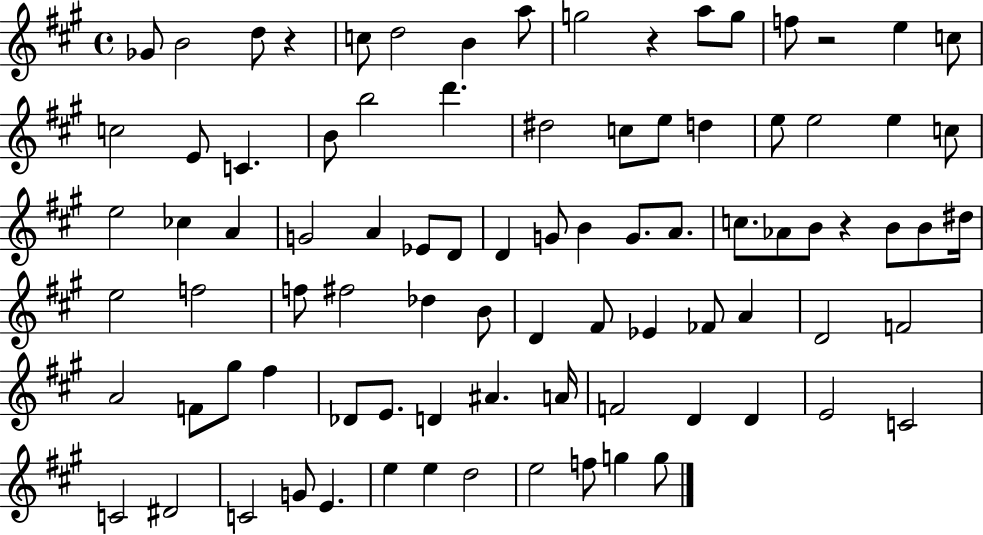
X:1
T:
M:C
L:1/8
K:A
_G B4 d z2 | =c d4 B2 a | =g4 z2 a =g | =f z4 e2 =c |
=c4 E =C3 | B b4 d'3 | ^d4 =c e =d2 | e e4 e2 =c |
e4 _c2 A2 | =G4 A2 _E D | D2 =G B2 =G3/2 A3/2 | =c3/2 _A B z2 B B ^d/2 |
e4 =f4 | =f ^f4 _d2 B | D2 F _E2 _F A2 | D4 =F4 |
A4 =F g ^f2 | _D E3/2 =D2 ^A3 =A/2 | =F4 D2 D2 | E4 =C4 |
=C4 ^D4 | =C4 =G E3 | e2 e2 d4 | e4 =f =g2 =g |]